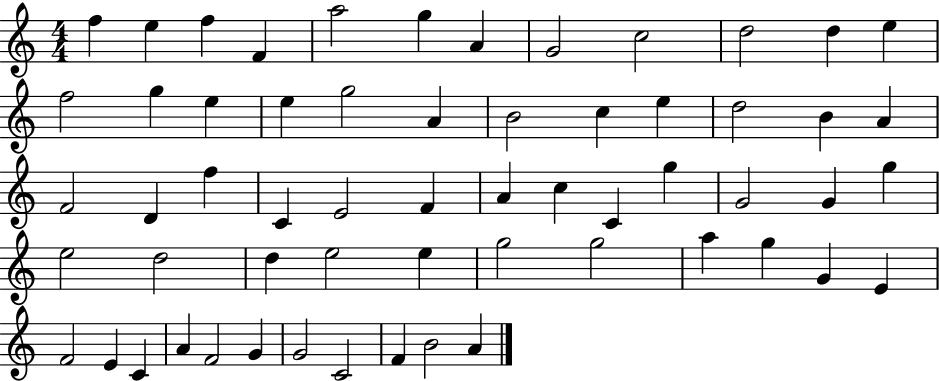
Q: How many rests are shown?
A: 0